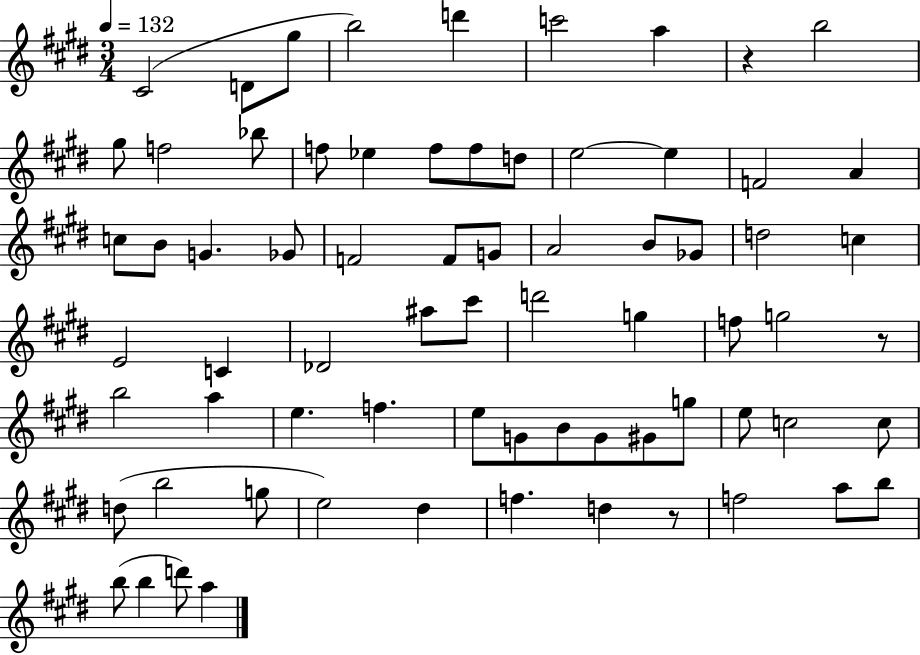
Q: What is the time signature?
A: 3/4